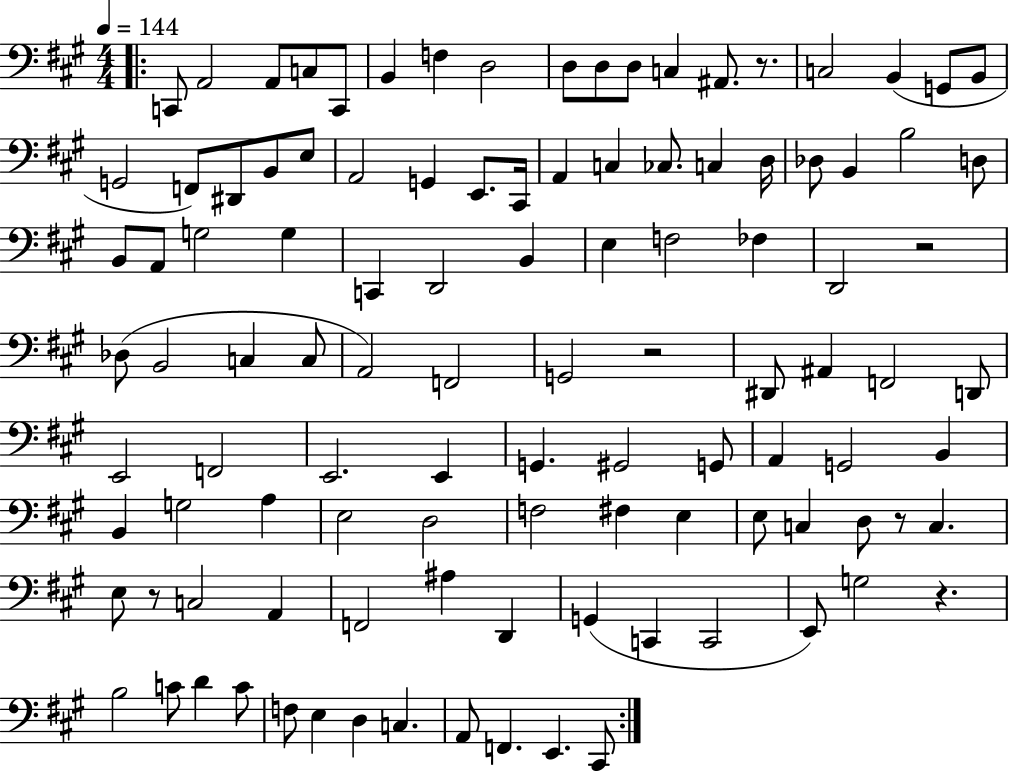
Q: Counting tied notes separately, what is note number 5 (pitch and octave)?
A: C2